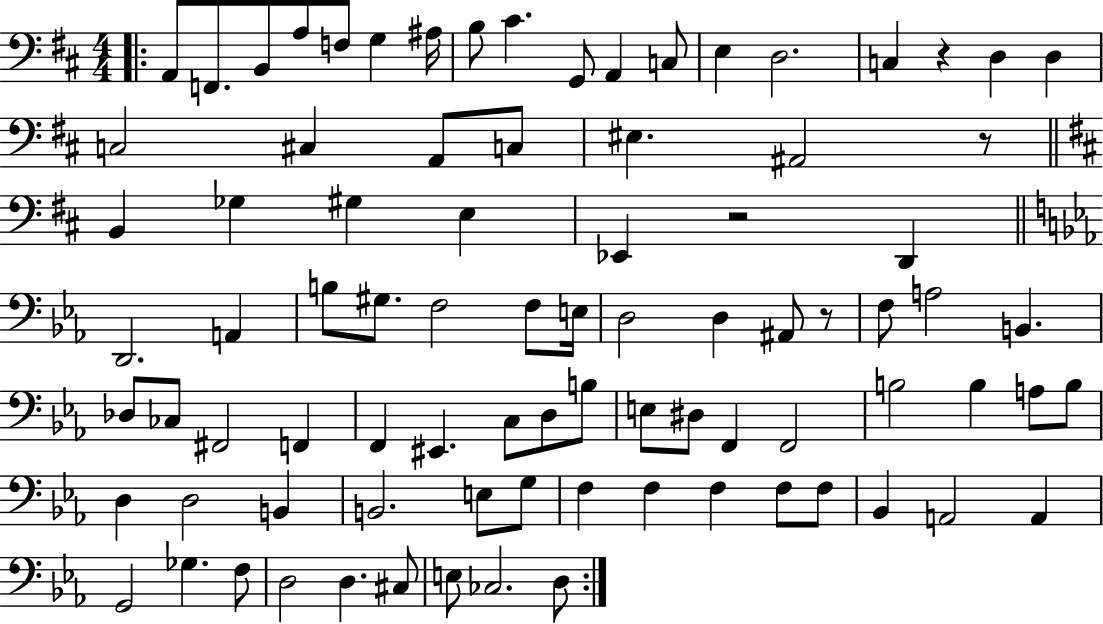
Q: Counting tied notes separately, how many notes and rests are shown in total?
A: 86